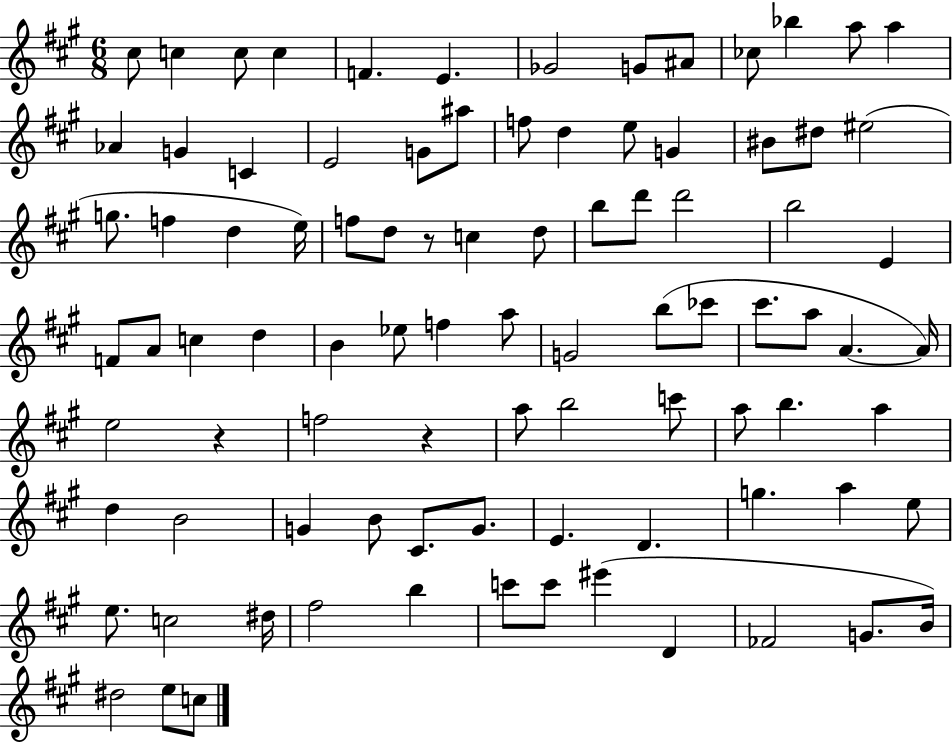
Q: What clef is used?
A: treble